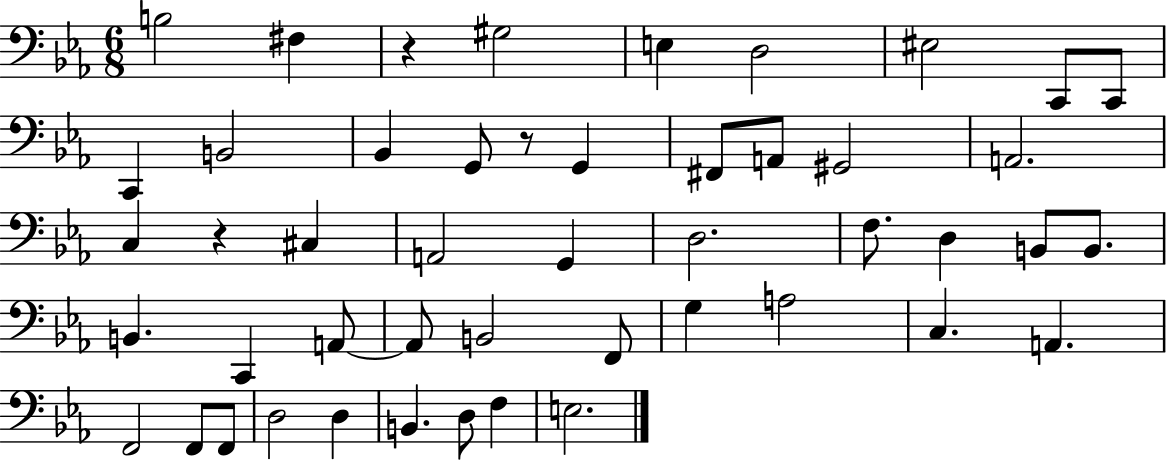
{
  \clef bass
  \numericTimeSignature
  \time 6/8
  \key ees \major
  b2 fis4 | r4 gis2 | e4 d2 | eis2 c,8 c,8 | \break c,4 b,2 | bes,4 g,8 r8 g,4 | fis,8 a,8 gis,2 | a,2. | \break c4 r4 cis4 | a,2 g,4 | d2. | f8. d4 b,8 b,8. | \break b,4. c,4 a,8~ | a,8 b,2 f,8 | g4 a2 | c4. a,4. | \break f,2 f,8 f,8 | d2 d4 | b,4. d8 f4 | e2. | \break \bar "|."
}